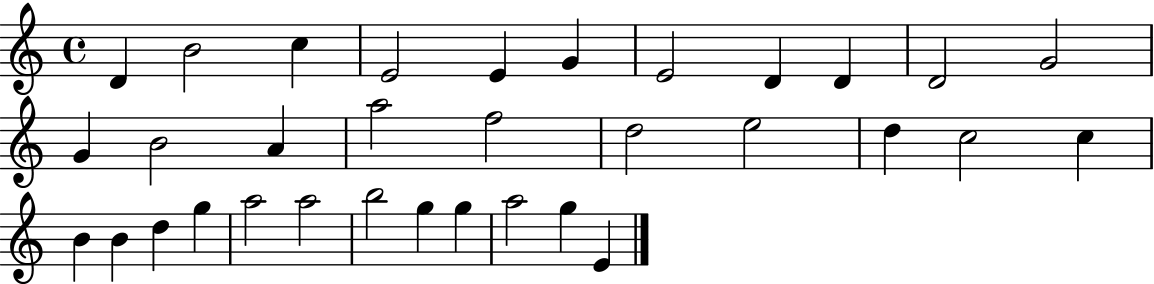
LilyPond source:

{
  \clef treble
  \time 4/4
  \defaultTimeSignature
  \key c \major
  d'4 b'2 c''4 | e'2 e'4 g'4 | e'2 d'4 d'4 | d'2 g'2 | \break g'4 b'2 a'4 | a''2 f''2 | d''2 e''2 | d''4 c''2 c''4 | \break b'4 b'4 d''4 g''4 | a''2 a''2 | b''2 g''4 g''4 | a''2 g''4 e'4 | \break \bar "|."
}